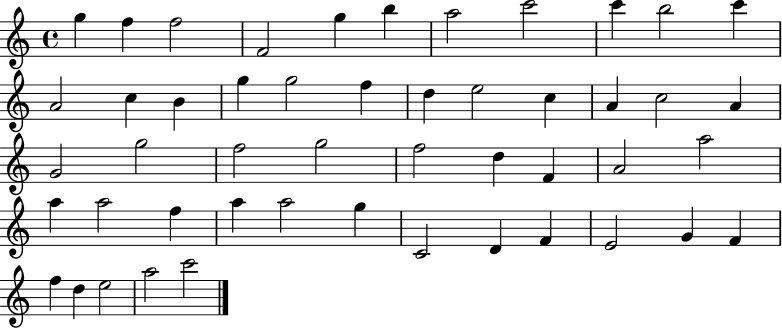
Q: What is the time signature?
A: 4/4